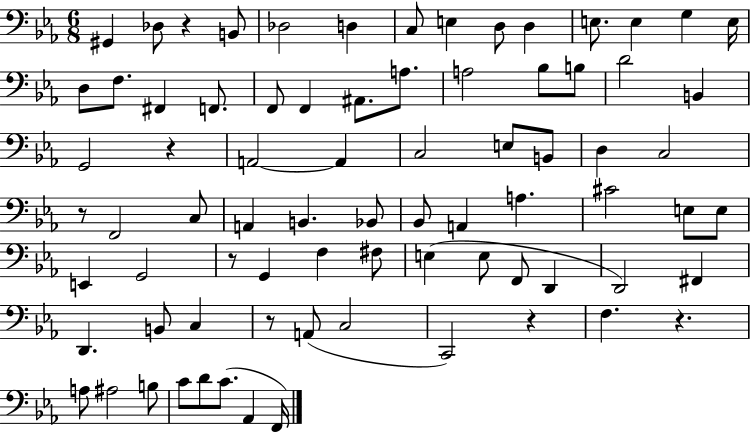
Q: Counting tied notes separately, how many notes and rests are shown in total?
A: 78